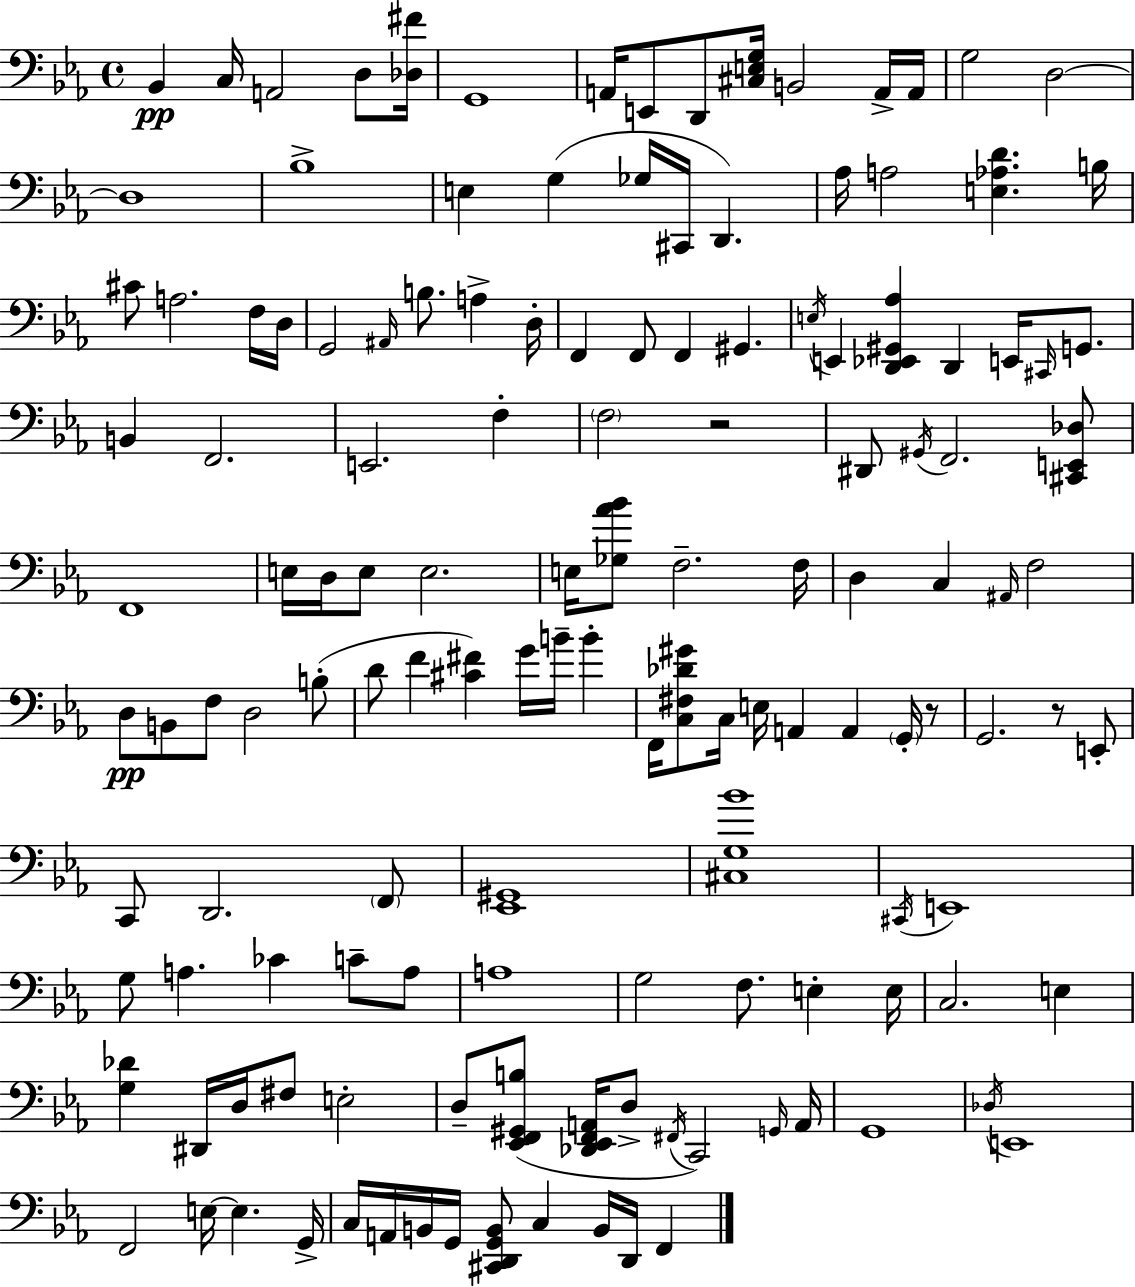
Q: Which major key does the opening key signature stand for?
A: Eb major